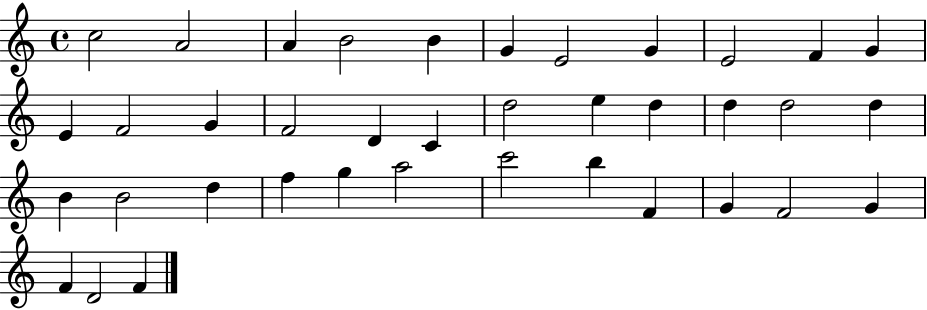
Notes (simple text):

C5/h A4/h A4/q B4/h B4/q G4/q E4/h G4/q E4/h F4/q G4/q E4/q F4/h G4/q F4/h D4/q C4/q D5/h E5/q D5/q D5/q D5/h D5/q B4/q B4/h D5/q F5/q G5/q A5/h C6/h B5/q F4/q G4/q F4/h G4/q F4/q D4/h F4/q